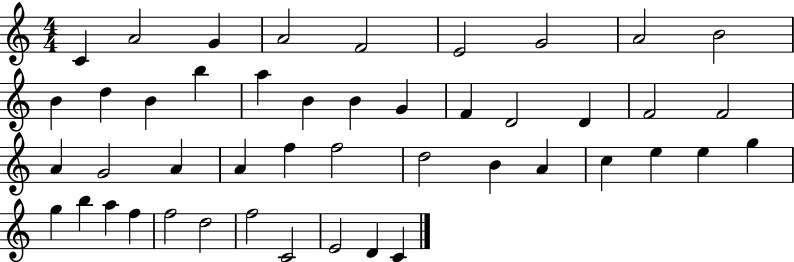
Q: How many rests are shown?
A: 0